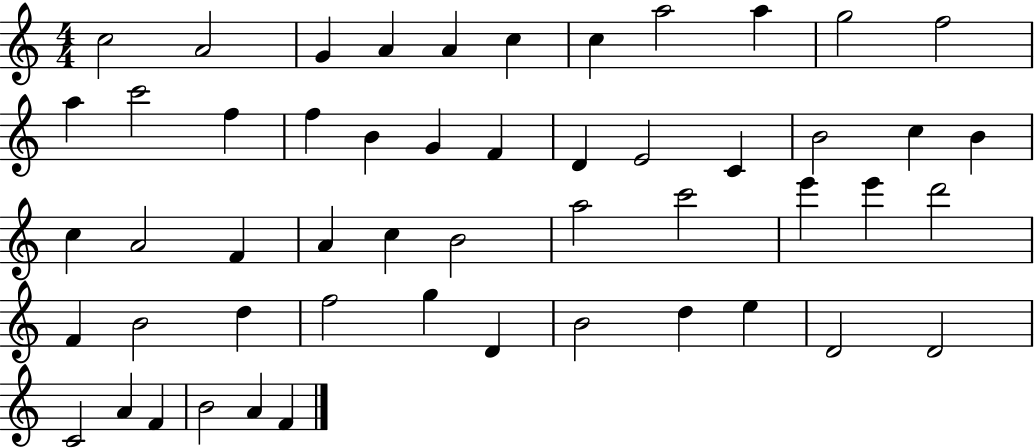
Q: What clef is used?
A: treble